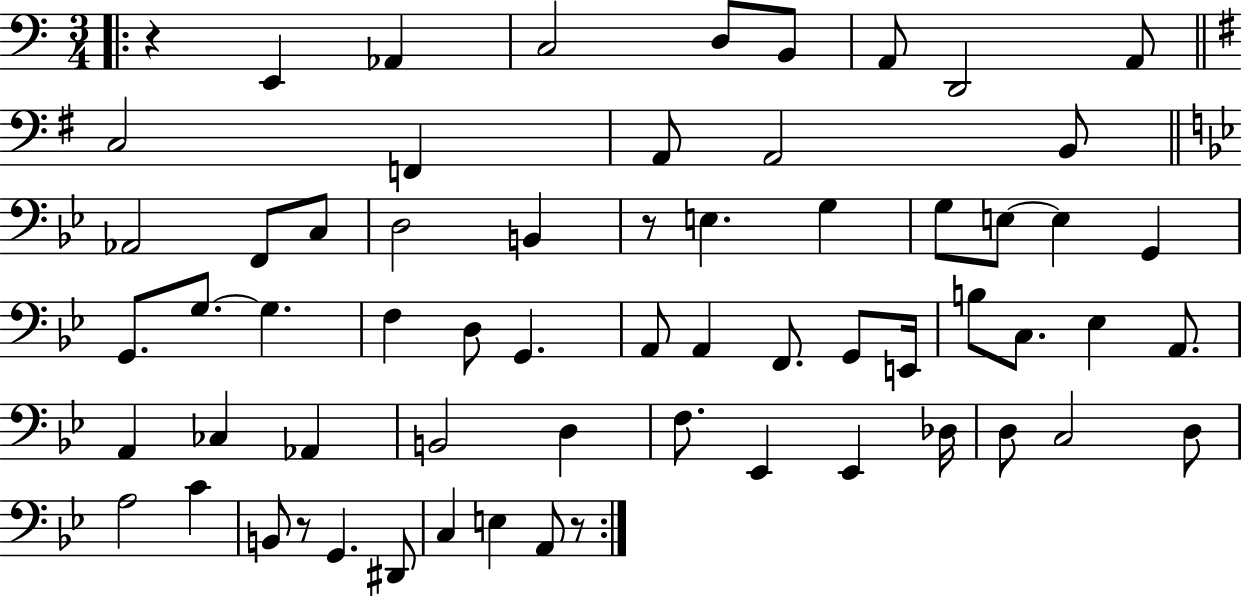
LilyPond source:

{
  \clef bass
  \numericTimeSignature
  \time 3/4
  \key c \major
  \repeat volta 2 { \bar ".|:" r4 e,4 aes,4 | c2 d8 b,8 | a,8 d,2 a,8 | \bar "||" \break \key e \minor c2 f,4 | a,8 a,2 b,8 | \bar "||" \break \key bes \major aes,2 f,8 c8 | d2 b,4 | r8 e4. g4 | g8 e8~ e4 g,4 | \break g,8. g8.~ g4. | f4 d8 g,4. | a,8 a,4 f,8. g,8 e,16 | b8 c8. ees4 a,8. | \break a,4 ces4 aes,4 | b,2 d4 | f8. ees,4 ees,4 des16 | d8 c2 d8 | \break a2 c'4 | b,8 r8 g,4. dis,8 | c4 e4 a,8 r8 | }
}